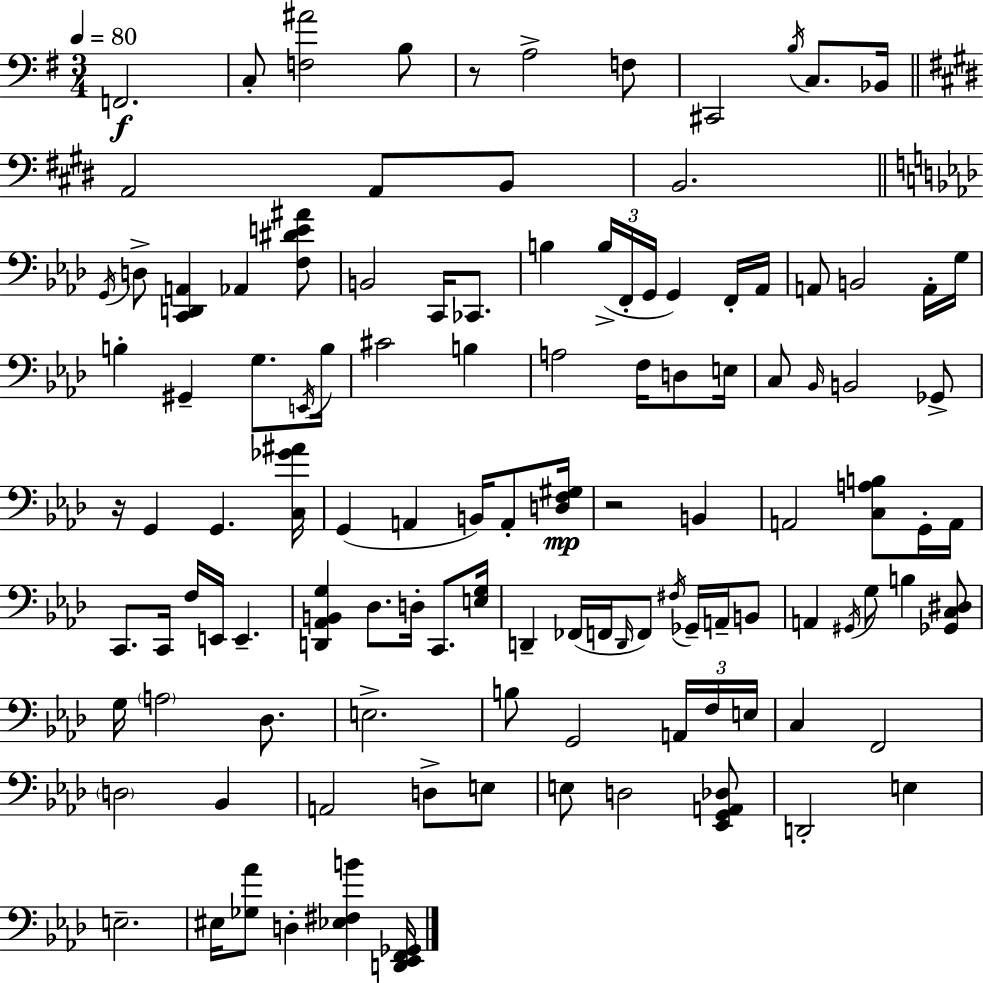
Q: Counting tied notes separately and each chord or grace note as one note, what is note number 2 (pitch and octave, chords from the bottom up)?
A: C3